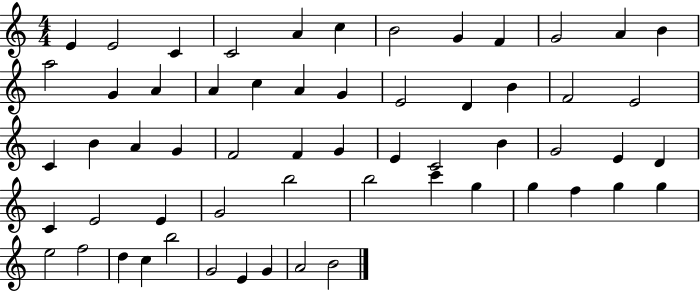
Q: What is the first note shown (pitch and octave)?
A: E4